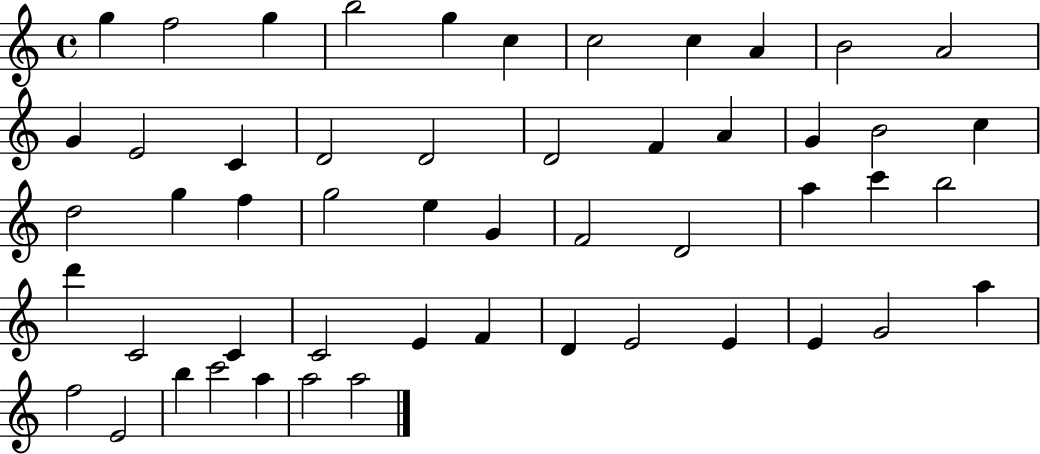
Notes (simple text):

G5/q F5/h G5/q B5/h G5/q C5/q C5/h C5/q A4/q B4/h A4/h G4/q E4/h C4/q D4/h D4/h D4/h F4/q A4/q G4/q B4/h C5/q D5/h G5/q F5/q G5/h E5/q G4/q F4/h D4/h A5/q C6/q B5/h D6/q C4/h C4/q C4/h E4/q F4/q D4/q E4/h E4/q E4/q G4/h A5/q F5/h E4/h B5/q C6/h A5/q A5/h A5/h